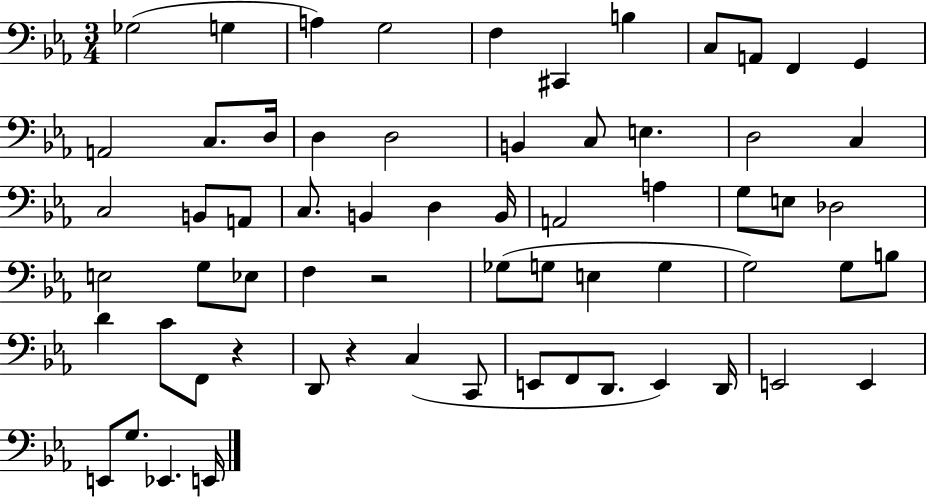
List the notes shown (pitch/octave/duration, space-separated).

Gb3/h G3/q A3/q G3/h F3/q C#2/q B3/q C3/e A2/e F2/q G2/q A2/h C3/e. D3/s D3/q D3/h B2/q C3/e E3/q. D3/h C3/q C3/h B2/e A2/e C3/e. B2/q D3/q B2/s A2/h A3/q G3/e E3/e Db3/h E3/h G3/e Eb3/e F3/q R/h Gb3/e G3/e E3/q G3/q G3/h G3/e B3/e D4/q C4/e F2/e R/q D2/e R/q C3/q C2/e E2/e F2/e D2/e. E2/q D2/s E2/h E2/q E2/e G3/e. Eb2/q. E2/s